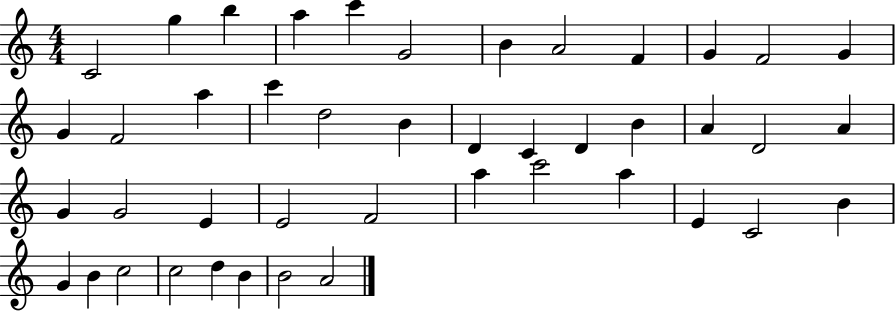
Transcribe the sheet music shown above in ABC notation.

X:1
T:
M:4/4
L:1/8
K:C
C4 g2 b2 | a2 c'2 G4 | B2 A4 F2 | G2 F4 G2 |
G2 F4 a2 | c'2 d4 B2 | D2 C2 D2 B2 | A2 D4 A2 |
G2 G4 E2 | E4 F4 | a2 c'4 a2 | E2 C4 B2 |
G2 B2 c4 | c4 d2 B2 | B4 A4 |]